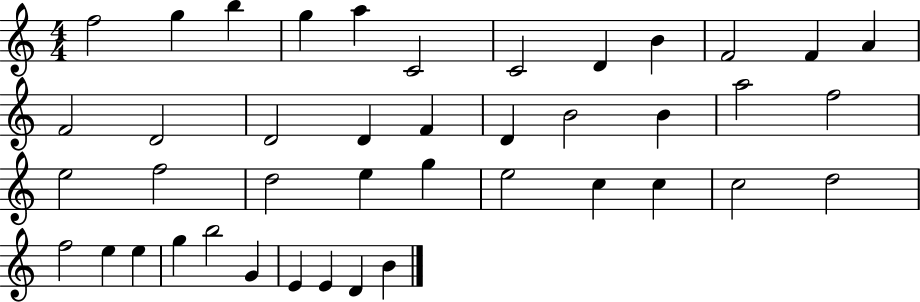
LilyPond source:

{
  \clef treble
  \numericTimeSignature
  \time 4/4
  \key c \major
  f''2 g''4 b''4 | g''4 a''4 c'2 | c'2 d'4 b'4 | f'2 f'4 a'4 | \break f'2 d'2 | d'2 d'4 f'4 | d'4 b'2 b'4 | a''2 f''2 | \break e''2 f''2 | d''2 e''4 g''4 | e''2 c''4 c''4 | c''2 d''2 | \break f''2 e''4 e''4 | g''4 b''2 g'4 | e'4 e'4 d'4 b'4 | \bar "|."
}